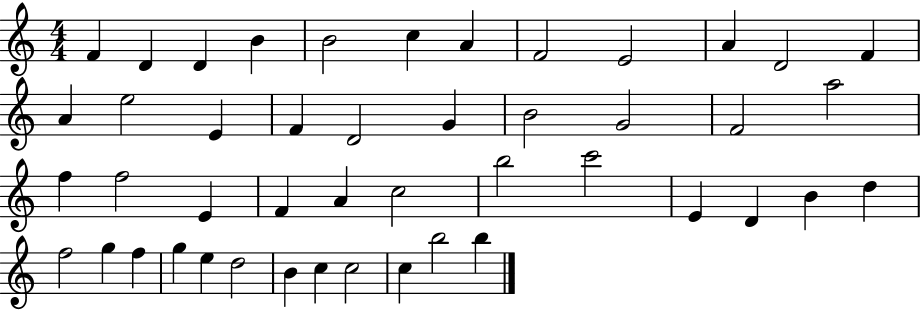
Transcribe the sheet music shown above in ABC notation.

X:1
T:
M:4/4
L:1/8
K:C
F2 D2 D2 B2 | B4 c2 A2 | F4 E4 | A2 D4 F2 |
A2 e4 E2 | F2 D4 G2 | B4 G4 | F4 a4 |
f2 f4 E2 | F2 A2 c4 | b4 c'4 | E2 D2 B2 d2 |
f4 g2 f2 | g2 e2 d4 | B2 c2 c4 | c2 b4 b2 |]